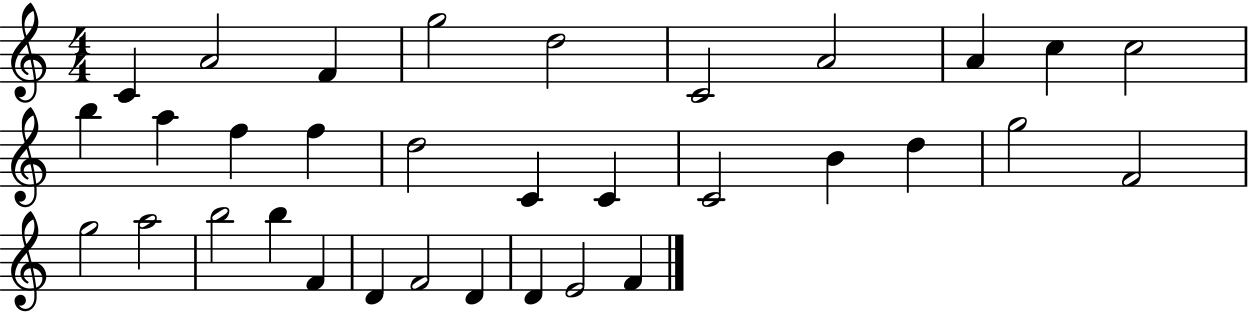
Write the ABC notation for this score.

X:1
T:
M:4/4
L:1/8
K:C
C2 A4 F2 | g4 d4 | C4 A4 | A2 c2 c4 |
b2 a2 f2 f2 | d4 C2 C2 | C4 B2 d2 | g4 F4 |
g4 a4 | b4 b2 F2 | D2 F4 D2 | D2 E4 F2 |]